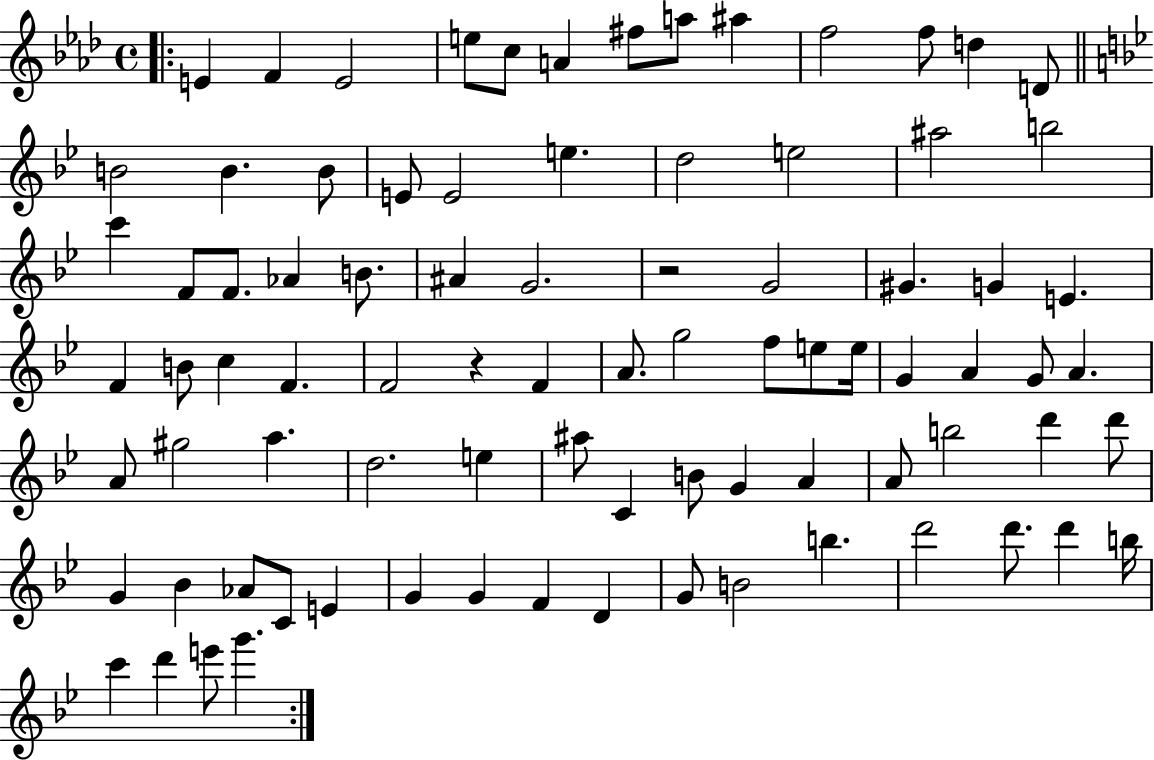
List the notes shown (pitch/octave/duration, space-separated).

E4/q F4/q E4/h E5/e C5/e A4/q F#5/e A5/e A#5/q F5/h F5/e D5/q D4/e B4/h B4/q. B4/e E4/e E4/h E5/q. D5/h E5/h A#5/h B5/h C6/q F4/e F4/e. Ab4/q B4/e. A#4/q G4/h. R/h G4/h G#4/q. G4/q E4/q. F4/q B4/e C5/q F4/q. F4/h R/q F4/q A4/e. G5/h F5/e E5/e E5/s G4/q A4/q G4/e A4/q. A4/e G#5/h A5/q. D5/h. E5/q A#5/e C4/q B4/e G4/q A4/q A4/e B5/h D6/q D6/e G4/q Bb4/q Ab4/e C4/e E4/q G4/q G4/q F4/q D4/q G4/e B4/h B5/q. D6/h D6/e. D6/q B5/s C6/q D6/q E6/e G6/q.